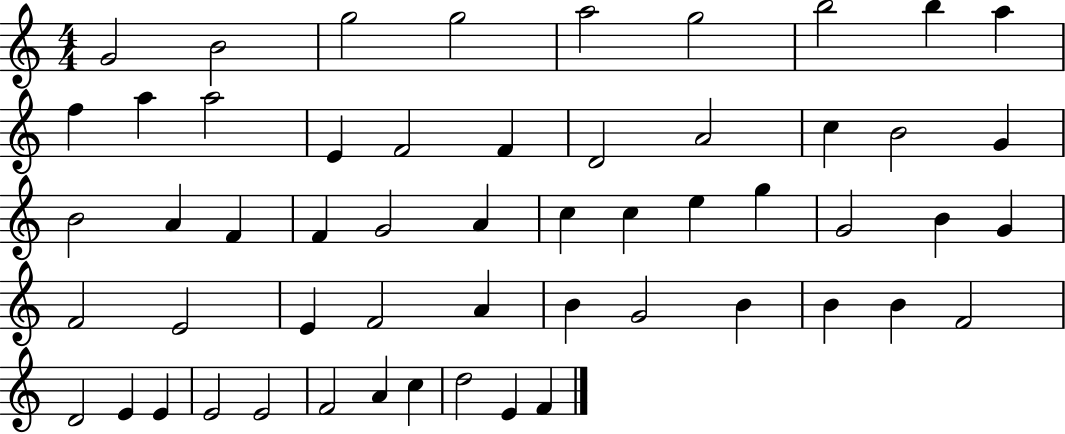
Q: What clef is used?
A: treble